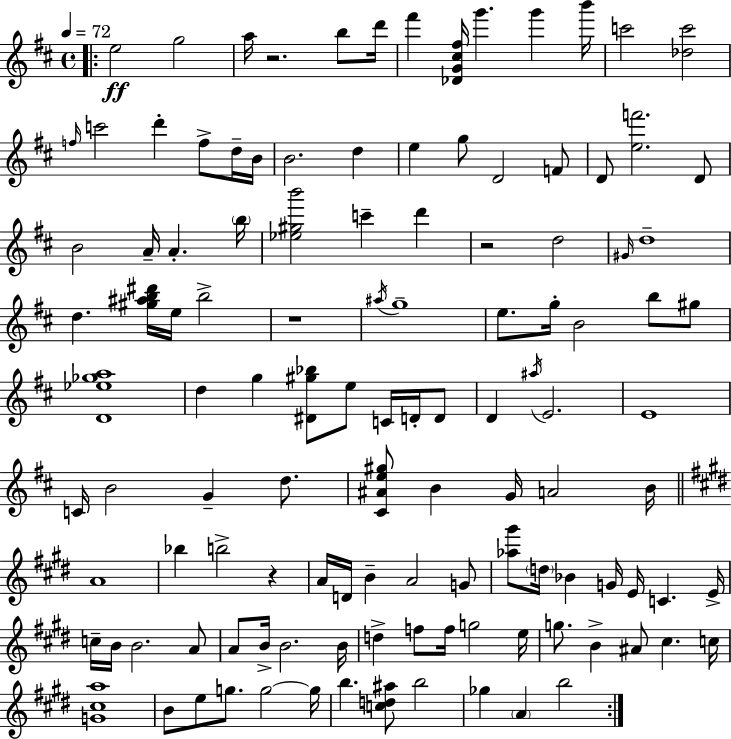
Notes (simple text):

E5/h G5/h A5/s R/h. B5/e D6/s F#6/q [Db4,G4,C#5,F#5]/s G6/q. G6/q B6/s C6/h [Db5,C6]/h {F5/s} C6/h D6/q F5/e D5/s B4/s B4/h. D5/q E5/q G5/e D4/h F4/e D4/e [E5,F6]/h. D4/e B4/h A4/s A4/q. B5/s [Eb5,G#5,B6]/h C6/q D6/q R/h D5/h {G#4/s} D5/w D5/q. [G#5,A#5,B5,D#6]/s E5/s B5/h R/w {A#5/s} G5/w E5/e. G5/s B4/h B5/e G#5/e [D4,Eb5,Gb5,A5]/w D5/q G5/q [D#4,G#5,Bb5]/e E5/e C4/s D4/s D4/e D4/q {A#5/s} E4/h. E4/w C4/s B4/h G4/q D5/e. [C#4,A#4,E5,G#5]/e B4/q G4/s A4/h B4/s A4/w Bb5/q B5/h R/q A4/s D4/s B4/q A4/h G4/e [Ab5,G#6]/e D5/s Bb4/q G4/s E4/s C4/q. E4/s C5/s B4/s B4/h. A4/e A4/e B4/s B4/h. B4/s D5/q F5/e F5/s G5/h E5/s G5/e. B4/q A#4/e C#5/q. C5/s [G4,C#5,A5]/w B4/e E5/e G5/e. G5/h G5/s B5/q. [C5,D5,A#5]/e B5/h Gb5/q A4/q B5/h